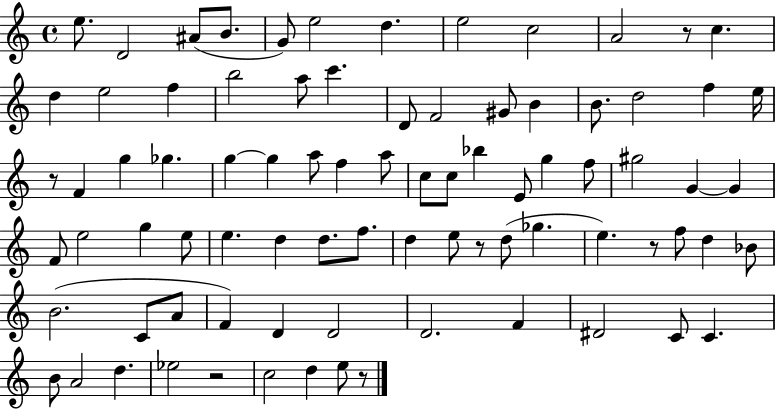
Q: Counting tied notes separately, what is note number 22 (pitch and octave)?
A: B4